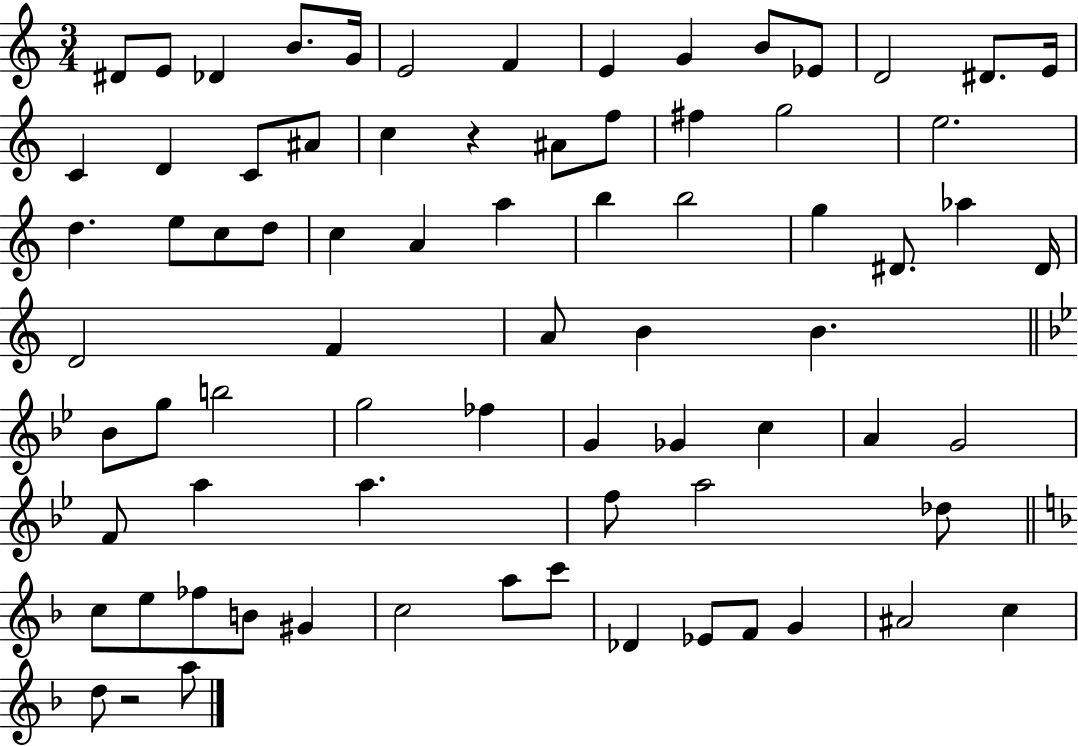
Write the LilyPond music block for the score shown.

{
  \clef treble
  \numericTimeSignature
  \time 3/4
  \key c \major
  dis'8 e'8 des'4 b'8. g'16 | e'2 f'4 | e'4 g'4 b'8 ees'8 | d'2 dis'8. e'16 | \break c'4 d'4 c'8 ais'8 | c''4 r4 ais'8 f''8 | fis''4 g''2 | e''2. | \break d''4. e''8 c''8 d''8 | c''4 a'4 a''4 | b''4 b''2 | g''4 dis'8. aes''4 dis'16 | \break d'2 f'4 | a'8 b'4 b'4. | \bar "||" \break \key g \minor bes'8 g''8 b''2 | g''2 fes''4 | g'4 ges'4 c''4 | a'4 g'2 | \break f'8 a''4 a''4. | f''8 a''2 des''8 | \bar "||" \break \key f \major c''8 e''8 fes''8 b'8 gis'4 | c''2 a''8 c'''8 | des'4 ees'8 f'8 g'4 | ais'2 c''4 | \break d''8 r2 a''8 | \bar "|."
}